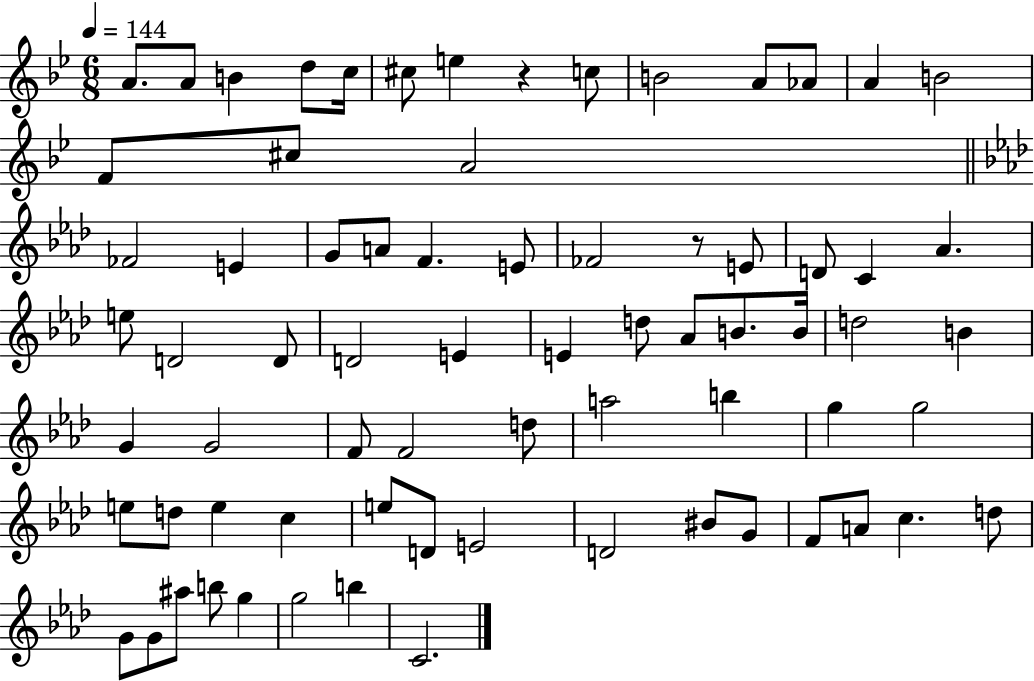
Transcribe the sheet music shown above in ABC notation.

X:1
T:
M:6/8
L:1/8
Q:1/4=144
K:Bb
A3/2 A =B2 d c/2 | ^c =e2 z2 =c | =B4 A _A | A2 =B4 |
F ^c A4 ||
K:Ab
_F4 =E2 | G =A F3 =E | _F4 z =E | =D C2 A3 |
=e =D4 =D | =D4 =E2 | =E2 =d A =B3/2 =B/2 | =d4 =B2 |
G2 G4 | F F4 =d | =a4 =b2 | g2 g4 |
=e =d =e2 c2 | =e =D =E4 | =D4 ^B G | F =A c3 =d |
G G ^a =b g2 | g4 =b2 | C6 |]